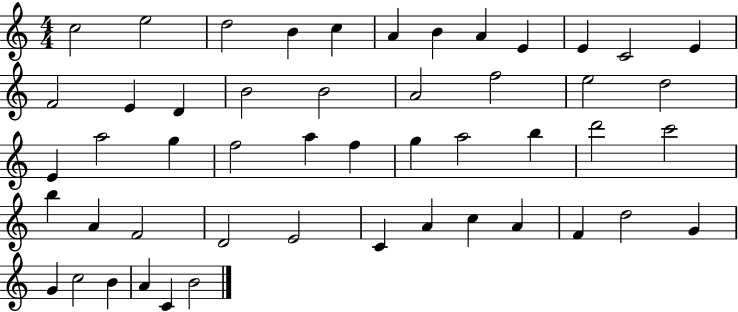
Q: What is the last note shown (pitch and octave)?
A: B4